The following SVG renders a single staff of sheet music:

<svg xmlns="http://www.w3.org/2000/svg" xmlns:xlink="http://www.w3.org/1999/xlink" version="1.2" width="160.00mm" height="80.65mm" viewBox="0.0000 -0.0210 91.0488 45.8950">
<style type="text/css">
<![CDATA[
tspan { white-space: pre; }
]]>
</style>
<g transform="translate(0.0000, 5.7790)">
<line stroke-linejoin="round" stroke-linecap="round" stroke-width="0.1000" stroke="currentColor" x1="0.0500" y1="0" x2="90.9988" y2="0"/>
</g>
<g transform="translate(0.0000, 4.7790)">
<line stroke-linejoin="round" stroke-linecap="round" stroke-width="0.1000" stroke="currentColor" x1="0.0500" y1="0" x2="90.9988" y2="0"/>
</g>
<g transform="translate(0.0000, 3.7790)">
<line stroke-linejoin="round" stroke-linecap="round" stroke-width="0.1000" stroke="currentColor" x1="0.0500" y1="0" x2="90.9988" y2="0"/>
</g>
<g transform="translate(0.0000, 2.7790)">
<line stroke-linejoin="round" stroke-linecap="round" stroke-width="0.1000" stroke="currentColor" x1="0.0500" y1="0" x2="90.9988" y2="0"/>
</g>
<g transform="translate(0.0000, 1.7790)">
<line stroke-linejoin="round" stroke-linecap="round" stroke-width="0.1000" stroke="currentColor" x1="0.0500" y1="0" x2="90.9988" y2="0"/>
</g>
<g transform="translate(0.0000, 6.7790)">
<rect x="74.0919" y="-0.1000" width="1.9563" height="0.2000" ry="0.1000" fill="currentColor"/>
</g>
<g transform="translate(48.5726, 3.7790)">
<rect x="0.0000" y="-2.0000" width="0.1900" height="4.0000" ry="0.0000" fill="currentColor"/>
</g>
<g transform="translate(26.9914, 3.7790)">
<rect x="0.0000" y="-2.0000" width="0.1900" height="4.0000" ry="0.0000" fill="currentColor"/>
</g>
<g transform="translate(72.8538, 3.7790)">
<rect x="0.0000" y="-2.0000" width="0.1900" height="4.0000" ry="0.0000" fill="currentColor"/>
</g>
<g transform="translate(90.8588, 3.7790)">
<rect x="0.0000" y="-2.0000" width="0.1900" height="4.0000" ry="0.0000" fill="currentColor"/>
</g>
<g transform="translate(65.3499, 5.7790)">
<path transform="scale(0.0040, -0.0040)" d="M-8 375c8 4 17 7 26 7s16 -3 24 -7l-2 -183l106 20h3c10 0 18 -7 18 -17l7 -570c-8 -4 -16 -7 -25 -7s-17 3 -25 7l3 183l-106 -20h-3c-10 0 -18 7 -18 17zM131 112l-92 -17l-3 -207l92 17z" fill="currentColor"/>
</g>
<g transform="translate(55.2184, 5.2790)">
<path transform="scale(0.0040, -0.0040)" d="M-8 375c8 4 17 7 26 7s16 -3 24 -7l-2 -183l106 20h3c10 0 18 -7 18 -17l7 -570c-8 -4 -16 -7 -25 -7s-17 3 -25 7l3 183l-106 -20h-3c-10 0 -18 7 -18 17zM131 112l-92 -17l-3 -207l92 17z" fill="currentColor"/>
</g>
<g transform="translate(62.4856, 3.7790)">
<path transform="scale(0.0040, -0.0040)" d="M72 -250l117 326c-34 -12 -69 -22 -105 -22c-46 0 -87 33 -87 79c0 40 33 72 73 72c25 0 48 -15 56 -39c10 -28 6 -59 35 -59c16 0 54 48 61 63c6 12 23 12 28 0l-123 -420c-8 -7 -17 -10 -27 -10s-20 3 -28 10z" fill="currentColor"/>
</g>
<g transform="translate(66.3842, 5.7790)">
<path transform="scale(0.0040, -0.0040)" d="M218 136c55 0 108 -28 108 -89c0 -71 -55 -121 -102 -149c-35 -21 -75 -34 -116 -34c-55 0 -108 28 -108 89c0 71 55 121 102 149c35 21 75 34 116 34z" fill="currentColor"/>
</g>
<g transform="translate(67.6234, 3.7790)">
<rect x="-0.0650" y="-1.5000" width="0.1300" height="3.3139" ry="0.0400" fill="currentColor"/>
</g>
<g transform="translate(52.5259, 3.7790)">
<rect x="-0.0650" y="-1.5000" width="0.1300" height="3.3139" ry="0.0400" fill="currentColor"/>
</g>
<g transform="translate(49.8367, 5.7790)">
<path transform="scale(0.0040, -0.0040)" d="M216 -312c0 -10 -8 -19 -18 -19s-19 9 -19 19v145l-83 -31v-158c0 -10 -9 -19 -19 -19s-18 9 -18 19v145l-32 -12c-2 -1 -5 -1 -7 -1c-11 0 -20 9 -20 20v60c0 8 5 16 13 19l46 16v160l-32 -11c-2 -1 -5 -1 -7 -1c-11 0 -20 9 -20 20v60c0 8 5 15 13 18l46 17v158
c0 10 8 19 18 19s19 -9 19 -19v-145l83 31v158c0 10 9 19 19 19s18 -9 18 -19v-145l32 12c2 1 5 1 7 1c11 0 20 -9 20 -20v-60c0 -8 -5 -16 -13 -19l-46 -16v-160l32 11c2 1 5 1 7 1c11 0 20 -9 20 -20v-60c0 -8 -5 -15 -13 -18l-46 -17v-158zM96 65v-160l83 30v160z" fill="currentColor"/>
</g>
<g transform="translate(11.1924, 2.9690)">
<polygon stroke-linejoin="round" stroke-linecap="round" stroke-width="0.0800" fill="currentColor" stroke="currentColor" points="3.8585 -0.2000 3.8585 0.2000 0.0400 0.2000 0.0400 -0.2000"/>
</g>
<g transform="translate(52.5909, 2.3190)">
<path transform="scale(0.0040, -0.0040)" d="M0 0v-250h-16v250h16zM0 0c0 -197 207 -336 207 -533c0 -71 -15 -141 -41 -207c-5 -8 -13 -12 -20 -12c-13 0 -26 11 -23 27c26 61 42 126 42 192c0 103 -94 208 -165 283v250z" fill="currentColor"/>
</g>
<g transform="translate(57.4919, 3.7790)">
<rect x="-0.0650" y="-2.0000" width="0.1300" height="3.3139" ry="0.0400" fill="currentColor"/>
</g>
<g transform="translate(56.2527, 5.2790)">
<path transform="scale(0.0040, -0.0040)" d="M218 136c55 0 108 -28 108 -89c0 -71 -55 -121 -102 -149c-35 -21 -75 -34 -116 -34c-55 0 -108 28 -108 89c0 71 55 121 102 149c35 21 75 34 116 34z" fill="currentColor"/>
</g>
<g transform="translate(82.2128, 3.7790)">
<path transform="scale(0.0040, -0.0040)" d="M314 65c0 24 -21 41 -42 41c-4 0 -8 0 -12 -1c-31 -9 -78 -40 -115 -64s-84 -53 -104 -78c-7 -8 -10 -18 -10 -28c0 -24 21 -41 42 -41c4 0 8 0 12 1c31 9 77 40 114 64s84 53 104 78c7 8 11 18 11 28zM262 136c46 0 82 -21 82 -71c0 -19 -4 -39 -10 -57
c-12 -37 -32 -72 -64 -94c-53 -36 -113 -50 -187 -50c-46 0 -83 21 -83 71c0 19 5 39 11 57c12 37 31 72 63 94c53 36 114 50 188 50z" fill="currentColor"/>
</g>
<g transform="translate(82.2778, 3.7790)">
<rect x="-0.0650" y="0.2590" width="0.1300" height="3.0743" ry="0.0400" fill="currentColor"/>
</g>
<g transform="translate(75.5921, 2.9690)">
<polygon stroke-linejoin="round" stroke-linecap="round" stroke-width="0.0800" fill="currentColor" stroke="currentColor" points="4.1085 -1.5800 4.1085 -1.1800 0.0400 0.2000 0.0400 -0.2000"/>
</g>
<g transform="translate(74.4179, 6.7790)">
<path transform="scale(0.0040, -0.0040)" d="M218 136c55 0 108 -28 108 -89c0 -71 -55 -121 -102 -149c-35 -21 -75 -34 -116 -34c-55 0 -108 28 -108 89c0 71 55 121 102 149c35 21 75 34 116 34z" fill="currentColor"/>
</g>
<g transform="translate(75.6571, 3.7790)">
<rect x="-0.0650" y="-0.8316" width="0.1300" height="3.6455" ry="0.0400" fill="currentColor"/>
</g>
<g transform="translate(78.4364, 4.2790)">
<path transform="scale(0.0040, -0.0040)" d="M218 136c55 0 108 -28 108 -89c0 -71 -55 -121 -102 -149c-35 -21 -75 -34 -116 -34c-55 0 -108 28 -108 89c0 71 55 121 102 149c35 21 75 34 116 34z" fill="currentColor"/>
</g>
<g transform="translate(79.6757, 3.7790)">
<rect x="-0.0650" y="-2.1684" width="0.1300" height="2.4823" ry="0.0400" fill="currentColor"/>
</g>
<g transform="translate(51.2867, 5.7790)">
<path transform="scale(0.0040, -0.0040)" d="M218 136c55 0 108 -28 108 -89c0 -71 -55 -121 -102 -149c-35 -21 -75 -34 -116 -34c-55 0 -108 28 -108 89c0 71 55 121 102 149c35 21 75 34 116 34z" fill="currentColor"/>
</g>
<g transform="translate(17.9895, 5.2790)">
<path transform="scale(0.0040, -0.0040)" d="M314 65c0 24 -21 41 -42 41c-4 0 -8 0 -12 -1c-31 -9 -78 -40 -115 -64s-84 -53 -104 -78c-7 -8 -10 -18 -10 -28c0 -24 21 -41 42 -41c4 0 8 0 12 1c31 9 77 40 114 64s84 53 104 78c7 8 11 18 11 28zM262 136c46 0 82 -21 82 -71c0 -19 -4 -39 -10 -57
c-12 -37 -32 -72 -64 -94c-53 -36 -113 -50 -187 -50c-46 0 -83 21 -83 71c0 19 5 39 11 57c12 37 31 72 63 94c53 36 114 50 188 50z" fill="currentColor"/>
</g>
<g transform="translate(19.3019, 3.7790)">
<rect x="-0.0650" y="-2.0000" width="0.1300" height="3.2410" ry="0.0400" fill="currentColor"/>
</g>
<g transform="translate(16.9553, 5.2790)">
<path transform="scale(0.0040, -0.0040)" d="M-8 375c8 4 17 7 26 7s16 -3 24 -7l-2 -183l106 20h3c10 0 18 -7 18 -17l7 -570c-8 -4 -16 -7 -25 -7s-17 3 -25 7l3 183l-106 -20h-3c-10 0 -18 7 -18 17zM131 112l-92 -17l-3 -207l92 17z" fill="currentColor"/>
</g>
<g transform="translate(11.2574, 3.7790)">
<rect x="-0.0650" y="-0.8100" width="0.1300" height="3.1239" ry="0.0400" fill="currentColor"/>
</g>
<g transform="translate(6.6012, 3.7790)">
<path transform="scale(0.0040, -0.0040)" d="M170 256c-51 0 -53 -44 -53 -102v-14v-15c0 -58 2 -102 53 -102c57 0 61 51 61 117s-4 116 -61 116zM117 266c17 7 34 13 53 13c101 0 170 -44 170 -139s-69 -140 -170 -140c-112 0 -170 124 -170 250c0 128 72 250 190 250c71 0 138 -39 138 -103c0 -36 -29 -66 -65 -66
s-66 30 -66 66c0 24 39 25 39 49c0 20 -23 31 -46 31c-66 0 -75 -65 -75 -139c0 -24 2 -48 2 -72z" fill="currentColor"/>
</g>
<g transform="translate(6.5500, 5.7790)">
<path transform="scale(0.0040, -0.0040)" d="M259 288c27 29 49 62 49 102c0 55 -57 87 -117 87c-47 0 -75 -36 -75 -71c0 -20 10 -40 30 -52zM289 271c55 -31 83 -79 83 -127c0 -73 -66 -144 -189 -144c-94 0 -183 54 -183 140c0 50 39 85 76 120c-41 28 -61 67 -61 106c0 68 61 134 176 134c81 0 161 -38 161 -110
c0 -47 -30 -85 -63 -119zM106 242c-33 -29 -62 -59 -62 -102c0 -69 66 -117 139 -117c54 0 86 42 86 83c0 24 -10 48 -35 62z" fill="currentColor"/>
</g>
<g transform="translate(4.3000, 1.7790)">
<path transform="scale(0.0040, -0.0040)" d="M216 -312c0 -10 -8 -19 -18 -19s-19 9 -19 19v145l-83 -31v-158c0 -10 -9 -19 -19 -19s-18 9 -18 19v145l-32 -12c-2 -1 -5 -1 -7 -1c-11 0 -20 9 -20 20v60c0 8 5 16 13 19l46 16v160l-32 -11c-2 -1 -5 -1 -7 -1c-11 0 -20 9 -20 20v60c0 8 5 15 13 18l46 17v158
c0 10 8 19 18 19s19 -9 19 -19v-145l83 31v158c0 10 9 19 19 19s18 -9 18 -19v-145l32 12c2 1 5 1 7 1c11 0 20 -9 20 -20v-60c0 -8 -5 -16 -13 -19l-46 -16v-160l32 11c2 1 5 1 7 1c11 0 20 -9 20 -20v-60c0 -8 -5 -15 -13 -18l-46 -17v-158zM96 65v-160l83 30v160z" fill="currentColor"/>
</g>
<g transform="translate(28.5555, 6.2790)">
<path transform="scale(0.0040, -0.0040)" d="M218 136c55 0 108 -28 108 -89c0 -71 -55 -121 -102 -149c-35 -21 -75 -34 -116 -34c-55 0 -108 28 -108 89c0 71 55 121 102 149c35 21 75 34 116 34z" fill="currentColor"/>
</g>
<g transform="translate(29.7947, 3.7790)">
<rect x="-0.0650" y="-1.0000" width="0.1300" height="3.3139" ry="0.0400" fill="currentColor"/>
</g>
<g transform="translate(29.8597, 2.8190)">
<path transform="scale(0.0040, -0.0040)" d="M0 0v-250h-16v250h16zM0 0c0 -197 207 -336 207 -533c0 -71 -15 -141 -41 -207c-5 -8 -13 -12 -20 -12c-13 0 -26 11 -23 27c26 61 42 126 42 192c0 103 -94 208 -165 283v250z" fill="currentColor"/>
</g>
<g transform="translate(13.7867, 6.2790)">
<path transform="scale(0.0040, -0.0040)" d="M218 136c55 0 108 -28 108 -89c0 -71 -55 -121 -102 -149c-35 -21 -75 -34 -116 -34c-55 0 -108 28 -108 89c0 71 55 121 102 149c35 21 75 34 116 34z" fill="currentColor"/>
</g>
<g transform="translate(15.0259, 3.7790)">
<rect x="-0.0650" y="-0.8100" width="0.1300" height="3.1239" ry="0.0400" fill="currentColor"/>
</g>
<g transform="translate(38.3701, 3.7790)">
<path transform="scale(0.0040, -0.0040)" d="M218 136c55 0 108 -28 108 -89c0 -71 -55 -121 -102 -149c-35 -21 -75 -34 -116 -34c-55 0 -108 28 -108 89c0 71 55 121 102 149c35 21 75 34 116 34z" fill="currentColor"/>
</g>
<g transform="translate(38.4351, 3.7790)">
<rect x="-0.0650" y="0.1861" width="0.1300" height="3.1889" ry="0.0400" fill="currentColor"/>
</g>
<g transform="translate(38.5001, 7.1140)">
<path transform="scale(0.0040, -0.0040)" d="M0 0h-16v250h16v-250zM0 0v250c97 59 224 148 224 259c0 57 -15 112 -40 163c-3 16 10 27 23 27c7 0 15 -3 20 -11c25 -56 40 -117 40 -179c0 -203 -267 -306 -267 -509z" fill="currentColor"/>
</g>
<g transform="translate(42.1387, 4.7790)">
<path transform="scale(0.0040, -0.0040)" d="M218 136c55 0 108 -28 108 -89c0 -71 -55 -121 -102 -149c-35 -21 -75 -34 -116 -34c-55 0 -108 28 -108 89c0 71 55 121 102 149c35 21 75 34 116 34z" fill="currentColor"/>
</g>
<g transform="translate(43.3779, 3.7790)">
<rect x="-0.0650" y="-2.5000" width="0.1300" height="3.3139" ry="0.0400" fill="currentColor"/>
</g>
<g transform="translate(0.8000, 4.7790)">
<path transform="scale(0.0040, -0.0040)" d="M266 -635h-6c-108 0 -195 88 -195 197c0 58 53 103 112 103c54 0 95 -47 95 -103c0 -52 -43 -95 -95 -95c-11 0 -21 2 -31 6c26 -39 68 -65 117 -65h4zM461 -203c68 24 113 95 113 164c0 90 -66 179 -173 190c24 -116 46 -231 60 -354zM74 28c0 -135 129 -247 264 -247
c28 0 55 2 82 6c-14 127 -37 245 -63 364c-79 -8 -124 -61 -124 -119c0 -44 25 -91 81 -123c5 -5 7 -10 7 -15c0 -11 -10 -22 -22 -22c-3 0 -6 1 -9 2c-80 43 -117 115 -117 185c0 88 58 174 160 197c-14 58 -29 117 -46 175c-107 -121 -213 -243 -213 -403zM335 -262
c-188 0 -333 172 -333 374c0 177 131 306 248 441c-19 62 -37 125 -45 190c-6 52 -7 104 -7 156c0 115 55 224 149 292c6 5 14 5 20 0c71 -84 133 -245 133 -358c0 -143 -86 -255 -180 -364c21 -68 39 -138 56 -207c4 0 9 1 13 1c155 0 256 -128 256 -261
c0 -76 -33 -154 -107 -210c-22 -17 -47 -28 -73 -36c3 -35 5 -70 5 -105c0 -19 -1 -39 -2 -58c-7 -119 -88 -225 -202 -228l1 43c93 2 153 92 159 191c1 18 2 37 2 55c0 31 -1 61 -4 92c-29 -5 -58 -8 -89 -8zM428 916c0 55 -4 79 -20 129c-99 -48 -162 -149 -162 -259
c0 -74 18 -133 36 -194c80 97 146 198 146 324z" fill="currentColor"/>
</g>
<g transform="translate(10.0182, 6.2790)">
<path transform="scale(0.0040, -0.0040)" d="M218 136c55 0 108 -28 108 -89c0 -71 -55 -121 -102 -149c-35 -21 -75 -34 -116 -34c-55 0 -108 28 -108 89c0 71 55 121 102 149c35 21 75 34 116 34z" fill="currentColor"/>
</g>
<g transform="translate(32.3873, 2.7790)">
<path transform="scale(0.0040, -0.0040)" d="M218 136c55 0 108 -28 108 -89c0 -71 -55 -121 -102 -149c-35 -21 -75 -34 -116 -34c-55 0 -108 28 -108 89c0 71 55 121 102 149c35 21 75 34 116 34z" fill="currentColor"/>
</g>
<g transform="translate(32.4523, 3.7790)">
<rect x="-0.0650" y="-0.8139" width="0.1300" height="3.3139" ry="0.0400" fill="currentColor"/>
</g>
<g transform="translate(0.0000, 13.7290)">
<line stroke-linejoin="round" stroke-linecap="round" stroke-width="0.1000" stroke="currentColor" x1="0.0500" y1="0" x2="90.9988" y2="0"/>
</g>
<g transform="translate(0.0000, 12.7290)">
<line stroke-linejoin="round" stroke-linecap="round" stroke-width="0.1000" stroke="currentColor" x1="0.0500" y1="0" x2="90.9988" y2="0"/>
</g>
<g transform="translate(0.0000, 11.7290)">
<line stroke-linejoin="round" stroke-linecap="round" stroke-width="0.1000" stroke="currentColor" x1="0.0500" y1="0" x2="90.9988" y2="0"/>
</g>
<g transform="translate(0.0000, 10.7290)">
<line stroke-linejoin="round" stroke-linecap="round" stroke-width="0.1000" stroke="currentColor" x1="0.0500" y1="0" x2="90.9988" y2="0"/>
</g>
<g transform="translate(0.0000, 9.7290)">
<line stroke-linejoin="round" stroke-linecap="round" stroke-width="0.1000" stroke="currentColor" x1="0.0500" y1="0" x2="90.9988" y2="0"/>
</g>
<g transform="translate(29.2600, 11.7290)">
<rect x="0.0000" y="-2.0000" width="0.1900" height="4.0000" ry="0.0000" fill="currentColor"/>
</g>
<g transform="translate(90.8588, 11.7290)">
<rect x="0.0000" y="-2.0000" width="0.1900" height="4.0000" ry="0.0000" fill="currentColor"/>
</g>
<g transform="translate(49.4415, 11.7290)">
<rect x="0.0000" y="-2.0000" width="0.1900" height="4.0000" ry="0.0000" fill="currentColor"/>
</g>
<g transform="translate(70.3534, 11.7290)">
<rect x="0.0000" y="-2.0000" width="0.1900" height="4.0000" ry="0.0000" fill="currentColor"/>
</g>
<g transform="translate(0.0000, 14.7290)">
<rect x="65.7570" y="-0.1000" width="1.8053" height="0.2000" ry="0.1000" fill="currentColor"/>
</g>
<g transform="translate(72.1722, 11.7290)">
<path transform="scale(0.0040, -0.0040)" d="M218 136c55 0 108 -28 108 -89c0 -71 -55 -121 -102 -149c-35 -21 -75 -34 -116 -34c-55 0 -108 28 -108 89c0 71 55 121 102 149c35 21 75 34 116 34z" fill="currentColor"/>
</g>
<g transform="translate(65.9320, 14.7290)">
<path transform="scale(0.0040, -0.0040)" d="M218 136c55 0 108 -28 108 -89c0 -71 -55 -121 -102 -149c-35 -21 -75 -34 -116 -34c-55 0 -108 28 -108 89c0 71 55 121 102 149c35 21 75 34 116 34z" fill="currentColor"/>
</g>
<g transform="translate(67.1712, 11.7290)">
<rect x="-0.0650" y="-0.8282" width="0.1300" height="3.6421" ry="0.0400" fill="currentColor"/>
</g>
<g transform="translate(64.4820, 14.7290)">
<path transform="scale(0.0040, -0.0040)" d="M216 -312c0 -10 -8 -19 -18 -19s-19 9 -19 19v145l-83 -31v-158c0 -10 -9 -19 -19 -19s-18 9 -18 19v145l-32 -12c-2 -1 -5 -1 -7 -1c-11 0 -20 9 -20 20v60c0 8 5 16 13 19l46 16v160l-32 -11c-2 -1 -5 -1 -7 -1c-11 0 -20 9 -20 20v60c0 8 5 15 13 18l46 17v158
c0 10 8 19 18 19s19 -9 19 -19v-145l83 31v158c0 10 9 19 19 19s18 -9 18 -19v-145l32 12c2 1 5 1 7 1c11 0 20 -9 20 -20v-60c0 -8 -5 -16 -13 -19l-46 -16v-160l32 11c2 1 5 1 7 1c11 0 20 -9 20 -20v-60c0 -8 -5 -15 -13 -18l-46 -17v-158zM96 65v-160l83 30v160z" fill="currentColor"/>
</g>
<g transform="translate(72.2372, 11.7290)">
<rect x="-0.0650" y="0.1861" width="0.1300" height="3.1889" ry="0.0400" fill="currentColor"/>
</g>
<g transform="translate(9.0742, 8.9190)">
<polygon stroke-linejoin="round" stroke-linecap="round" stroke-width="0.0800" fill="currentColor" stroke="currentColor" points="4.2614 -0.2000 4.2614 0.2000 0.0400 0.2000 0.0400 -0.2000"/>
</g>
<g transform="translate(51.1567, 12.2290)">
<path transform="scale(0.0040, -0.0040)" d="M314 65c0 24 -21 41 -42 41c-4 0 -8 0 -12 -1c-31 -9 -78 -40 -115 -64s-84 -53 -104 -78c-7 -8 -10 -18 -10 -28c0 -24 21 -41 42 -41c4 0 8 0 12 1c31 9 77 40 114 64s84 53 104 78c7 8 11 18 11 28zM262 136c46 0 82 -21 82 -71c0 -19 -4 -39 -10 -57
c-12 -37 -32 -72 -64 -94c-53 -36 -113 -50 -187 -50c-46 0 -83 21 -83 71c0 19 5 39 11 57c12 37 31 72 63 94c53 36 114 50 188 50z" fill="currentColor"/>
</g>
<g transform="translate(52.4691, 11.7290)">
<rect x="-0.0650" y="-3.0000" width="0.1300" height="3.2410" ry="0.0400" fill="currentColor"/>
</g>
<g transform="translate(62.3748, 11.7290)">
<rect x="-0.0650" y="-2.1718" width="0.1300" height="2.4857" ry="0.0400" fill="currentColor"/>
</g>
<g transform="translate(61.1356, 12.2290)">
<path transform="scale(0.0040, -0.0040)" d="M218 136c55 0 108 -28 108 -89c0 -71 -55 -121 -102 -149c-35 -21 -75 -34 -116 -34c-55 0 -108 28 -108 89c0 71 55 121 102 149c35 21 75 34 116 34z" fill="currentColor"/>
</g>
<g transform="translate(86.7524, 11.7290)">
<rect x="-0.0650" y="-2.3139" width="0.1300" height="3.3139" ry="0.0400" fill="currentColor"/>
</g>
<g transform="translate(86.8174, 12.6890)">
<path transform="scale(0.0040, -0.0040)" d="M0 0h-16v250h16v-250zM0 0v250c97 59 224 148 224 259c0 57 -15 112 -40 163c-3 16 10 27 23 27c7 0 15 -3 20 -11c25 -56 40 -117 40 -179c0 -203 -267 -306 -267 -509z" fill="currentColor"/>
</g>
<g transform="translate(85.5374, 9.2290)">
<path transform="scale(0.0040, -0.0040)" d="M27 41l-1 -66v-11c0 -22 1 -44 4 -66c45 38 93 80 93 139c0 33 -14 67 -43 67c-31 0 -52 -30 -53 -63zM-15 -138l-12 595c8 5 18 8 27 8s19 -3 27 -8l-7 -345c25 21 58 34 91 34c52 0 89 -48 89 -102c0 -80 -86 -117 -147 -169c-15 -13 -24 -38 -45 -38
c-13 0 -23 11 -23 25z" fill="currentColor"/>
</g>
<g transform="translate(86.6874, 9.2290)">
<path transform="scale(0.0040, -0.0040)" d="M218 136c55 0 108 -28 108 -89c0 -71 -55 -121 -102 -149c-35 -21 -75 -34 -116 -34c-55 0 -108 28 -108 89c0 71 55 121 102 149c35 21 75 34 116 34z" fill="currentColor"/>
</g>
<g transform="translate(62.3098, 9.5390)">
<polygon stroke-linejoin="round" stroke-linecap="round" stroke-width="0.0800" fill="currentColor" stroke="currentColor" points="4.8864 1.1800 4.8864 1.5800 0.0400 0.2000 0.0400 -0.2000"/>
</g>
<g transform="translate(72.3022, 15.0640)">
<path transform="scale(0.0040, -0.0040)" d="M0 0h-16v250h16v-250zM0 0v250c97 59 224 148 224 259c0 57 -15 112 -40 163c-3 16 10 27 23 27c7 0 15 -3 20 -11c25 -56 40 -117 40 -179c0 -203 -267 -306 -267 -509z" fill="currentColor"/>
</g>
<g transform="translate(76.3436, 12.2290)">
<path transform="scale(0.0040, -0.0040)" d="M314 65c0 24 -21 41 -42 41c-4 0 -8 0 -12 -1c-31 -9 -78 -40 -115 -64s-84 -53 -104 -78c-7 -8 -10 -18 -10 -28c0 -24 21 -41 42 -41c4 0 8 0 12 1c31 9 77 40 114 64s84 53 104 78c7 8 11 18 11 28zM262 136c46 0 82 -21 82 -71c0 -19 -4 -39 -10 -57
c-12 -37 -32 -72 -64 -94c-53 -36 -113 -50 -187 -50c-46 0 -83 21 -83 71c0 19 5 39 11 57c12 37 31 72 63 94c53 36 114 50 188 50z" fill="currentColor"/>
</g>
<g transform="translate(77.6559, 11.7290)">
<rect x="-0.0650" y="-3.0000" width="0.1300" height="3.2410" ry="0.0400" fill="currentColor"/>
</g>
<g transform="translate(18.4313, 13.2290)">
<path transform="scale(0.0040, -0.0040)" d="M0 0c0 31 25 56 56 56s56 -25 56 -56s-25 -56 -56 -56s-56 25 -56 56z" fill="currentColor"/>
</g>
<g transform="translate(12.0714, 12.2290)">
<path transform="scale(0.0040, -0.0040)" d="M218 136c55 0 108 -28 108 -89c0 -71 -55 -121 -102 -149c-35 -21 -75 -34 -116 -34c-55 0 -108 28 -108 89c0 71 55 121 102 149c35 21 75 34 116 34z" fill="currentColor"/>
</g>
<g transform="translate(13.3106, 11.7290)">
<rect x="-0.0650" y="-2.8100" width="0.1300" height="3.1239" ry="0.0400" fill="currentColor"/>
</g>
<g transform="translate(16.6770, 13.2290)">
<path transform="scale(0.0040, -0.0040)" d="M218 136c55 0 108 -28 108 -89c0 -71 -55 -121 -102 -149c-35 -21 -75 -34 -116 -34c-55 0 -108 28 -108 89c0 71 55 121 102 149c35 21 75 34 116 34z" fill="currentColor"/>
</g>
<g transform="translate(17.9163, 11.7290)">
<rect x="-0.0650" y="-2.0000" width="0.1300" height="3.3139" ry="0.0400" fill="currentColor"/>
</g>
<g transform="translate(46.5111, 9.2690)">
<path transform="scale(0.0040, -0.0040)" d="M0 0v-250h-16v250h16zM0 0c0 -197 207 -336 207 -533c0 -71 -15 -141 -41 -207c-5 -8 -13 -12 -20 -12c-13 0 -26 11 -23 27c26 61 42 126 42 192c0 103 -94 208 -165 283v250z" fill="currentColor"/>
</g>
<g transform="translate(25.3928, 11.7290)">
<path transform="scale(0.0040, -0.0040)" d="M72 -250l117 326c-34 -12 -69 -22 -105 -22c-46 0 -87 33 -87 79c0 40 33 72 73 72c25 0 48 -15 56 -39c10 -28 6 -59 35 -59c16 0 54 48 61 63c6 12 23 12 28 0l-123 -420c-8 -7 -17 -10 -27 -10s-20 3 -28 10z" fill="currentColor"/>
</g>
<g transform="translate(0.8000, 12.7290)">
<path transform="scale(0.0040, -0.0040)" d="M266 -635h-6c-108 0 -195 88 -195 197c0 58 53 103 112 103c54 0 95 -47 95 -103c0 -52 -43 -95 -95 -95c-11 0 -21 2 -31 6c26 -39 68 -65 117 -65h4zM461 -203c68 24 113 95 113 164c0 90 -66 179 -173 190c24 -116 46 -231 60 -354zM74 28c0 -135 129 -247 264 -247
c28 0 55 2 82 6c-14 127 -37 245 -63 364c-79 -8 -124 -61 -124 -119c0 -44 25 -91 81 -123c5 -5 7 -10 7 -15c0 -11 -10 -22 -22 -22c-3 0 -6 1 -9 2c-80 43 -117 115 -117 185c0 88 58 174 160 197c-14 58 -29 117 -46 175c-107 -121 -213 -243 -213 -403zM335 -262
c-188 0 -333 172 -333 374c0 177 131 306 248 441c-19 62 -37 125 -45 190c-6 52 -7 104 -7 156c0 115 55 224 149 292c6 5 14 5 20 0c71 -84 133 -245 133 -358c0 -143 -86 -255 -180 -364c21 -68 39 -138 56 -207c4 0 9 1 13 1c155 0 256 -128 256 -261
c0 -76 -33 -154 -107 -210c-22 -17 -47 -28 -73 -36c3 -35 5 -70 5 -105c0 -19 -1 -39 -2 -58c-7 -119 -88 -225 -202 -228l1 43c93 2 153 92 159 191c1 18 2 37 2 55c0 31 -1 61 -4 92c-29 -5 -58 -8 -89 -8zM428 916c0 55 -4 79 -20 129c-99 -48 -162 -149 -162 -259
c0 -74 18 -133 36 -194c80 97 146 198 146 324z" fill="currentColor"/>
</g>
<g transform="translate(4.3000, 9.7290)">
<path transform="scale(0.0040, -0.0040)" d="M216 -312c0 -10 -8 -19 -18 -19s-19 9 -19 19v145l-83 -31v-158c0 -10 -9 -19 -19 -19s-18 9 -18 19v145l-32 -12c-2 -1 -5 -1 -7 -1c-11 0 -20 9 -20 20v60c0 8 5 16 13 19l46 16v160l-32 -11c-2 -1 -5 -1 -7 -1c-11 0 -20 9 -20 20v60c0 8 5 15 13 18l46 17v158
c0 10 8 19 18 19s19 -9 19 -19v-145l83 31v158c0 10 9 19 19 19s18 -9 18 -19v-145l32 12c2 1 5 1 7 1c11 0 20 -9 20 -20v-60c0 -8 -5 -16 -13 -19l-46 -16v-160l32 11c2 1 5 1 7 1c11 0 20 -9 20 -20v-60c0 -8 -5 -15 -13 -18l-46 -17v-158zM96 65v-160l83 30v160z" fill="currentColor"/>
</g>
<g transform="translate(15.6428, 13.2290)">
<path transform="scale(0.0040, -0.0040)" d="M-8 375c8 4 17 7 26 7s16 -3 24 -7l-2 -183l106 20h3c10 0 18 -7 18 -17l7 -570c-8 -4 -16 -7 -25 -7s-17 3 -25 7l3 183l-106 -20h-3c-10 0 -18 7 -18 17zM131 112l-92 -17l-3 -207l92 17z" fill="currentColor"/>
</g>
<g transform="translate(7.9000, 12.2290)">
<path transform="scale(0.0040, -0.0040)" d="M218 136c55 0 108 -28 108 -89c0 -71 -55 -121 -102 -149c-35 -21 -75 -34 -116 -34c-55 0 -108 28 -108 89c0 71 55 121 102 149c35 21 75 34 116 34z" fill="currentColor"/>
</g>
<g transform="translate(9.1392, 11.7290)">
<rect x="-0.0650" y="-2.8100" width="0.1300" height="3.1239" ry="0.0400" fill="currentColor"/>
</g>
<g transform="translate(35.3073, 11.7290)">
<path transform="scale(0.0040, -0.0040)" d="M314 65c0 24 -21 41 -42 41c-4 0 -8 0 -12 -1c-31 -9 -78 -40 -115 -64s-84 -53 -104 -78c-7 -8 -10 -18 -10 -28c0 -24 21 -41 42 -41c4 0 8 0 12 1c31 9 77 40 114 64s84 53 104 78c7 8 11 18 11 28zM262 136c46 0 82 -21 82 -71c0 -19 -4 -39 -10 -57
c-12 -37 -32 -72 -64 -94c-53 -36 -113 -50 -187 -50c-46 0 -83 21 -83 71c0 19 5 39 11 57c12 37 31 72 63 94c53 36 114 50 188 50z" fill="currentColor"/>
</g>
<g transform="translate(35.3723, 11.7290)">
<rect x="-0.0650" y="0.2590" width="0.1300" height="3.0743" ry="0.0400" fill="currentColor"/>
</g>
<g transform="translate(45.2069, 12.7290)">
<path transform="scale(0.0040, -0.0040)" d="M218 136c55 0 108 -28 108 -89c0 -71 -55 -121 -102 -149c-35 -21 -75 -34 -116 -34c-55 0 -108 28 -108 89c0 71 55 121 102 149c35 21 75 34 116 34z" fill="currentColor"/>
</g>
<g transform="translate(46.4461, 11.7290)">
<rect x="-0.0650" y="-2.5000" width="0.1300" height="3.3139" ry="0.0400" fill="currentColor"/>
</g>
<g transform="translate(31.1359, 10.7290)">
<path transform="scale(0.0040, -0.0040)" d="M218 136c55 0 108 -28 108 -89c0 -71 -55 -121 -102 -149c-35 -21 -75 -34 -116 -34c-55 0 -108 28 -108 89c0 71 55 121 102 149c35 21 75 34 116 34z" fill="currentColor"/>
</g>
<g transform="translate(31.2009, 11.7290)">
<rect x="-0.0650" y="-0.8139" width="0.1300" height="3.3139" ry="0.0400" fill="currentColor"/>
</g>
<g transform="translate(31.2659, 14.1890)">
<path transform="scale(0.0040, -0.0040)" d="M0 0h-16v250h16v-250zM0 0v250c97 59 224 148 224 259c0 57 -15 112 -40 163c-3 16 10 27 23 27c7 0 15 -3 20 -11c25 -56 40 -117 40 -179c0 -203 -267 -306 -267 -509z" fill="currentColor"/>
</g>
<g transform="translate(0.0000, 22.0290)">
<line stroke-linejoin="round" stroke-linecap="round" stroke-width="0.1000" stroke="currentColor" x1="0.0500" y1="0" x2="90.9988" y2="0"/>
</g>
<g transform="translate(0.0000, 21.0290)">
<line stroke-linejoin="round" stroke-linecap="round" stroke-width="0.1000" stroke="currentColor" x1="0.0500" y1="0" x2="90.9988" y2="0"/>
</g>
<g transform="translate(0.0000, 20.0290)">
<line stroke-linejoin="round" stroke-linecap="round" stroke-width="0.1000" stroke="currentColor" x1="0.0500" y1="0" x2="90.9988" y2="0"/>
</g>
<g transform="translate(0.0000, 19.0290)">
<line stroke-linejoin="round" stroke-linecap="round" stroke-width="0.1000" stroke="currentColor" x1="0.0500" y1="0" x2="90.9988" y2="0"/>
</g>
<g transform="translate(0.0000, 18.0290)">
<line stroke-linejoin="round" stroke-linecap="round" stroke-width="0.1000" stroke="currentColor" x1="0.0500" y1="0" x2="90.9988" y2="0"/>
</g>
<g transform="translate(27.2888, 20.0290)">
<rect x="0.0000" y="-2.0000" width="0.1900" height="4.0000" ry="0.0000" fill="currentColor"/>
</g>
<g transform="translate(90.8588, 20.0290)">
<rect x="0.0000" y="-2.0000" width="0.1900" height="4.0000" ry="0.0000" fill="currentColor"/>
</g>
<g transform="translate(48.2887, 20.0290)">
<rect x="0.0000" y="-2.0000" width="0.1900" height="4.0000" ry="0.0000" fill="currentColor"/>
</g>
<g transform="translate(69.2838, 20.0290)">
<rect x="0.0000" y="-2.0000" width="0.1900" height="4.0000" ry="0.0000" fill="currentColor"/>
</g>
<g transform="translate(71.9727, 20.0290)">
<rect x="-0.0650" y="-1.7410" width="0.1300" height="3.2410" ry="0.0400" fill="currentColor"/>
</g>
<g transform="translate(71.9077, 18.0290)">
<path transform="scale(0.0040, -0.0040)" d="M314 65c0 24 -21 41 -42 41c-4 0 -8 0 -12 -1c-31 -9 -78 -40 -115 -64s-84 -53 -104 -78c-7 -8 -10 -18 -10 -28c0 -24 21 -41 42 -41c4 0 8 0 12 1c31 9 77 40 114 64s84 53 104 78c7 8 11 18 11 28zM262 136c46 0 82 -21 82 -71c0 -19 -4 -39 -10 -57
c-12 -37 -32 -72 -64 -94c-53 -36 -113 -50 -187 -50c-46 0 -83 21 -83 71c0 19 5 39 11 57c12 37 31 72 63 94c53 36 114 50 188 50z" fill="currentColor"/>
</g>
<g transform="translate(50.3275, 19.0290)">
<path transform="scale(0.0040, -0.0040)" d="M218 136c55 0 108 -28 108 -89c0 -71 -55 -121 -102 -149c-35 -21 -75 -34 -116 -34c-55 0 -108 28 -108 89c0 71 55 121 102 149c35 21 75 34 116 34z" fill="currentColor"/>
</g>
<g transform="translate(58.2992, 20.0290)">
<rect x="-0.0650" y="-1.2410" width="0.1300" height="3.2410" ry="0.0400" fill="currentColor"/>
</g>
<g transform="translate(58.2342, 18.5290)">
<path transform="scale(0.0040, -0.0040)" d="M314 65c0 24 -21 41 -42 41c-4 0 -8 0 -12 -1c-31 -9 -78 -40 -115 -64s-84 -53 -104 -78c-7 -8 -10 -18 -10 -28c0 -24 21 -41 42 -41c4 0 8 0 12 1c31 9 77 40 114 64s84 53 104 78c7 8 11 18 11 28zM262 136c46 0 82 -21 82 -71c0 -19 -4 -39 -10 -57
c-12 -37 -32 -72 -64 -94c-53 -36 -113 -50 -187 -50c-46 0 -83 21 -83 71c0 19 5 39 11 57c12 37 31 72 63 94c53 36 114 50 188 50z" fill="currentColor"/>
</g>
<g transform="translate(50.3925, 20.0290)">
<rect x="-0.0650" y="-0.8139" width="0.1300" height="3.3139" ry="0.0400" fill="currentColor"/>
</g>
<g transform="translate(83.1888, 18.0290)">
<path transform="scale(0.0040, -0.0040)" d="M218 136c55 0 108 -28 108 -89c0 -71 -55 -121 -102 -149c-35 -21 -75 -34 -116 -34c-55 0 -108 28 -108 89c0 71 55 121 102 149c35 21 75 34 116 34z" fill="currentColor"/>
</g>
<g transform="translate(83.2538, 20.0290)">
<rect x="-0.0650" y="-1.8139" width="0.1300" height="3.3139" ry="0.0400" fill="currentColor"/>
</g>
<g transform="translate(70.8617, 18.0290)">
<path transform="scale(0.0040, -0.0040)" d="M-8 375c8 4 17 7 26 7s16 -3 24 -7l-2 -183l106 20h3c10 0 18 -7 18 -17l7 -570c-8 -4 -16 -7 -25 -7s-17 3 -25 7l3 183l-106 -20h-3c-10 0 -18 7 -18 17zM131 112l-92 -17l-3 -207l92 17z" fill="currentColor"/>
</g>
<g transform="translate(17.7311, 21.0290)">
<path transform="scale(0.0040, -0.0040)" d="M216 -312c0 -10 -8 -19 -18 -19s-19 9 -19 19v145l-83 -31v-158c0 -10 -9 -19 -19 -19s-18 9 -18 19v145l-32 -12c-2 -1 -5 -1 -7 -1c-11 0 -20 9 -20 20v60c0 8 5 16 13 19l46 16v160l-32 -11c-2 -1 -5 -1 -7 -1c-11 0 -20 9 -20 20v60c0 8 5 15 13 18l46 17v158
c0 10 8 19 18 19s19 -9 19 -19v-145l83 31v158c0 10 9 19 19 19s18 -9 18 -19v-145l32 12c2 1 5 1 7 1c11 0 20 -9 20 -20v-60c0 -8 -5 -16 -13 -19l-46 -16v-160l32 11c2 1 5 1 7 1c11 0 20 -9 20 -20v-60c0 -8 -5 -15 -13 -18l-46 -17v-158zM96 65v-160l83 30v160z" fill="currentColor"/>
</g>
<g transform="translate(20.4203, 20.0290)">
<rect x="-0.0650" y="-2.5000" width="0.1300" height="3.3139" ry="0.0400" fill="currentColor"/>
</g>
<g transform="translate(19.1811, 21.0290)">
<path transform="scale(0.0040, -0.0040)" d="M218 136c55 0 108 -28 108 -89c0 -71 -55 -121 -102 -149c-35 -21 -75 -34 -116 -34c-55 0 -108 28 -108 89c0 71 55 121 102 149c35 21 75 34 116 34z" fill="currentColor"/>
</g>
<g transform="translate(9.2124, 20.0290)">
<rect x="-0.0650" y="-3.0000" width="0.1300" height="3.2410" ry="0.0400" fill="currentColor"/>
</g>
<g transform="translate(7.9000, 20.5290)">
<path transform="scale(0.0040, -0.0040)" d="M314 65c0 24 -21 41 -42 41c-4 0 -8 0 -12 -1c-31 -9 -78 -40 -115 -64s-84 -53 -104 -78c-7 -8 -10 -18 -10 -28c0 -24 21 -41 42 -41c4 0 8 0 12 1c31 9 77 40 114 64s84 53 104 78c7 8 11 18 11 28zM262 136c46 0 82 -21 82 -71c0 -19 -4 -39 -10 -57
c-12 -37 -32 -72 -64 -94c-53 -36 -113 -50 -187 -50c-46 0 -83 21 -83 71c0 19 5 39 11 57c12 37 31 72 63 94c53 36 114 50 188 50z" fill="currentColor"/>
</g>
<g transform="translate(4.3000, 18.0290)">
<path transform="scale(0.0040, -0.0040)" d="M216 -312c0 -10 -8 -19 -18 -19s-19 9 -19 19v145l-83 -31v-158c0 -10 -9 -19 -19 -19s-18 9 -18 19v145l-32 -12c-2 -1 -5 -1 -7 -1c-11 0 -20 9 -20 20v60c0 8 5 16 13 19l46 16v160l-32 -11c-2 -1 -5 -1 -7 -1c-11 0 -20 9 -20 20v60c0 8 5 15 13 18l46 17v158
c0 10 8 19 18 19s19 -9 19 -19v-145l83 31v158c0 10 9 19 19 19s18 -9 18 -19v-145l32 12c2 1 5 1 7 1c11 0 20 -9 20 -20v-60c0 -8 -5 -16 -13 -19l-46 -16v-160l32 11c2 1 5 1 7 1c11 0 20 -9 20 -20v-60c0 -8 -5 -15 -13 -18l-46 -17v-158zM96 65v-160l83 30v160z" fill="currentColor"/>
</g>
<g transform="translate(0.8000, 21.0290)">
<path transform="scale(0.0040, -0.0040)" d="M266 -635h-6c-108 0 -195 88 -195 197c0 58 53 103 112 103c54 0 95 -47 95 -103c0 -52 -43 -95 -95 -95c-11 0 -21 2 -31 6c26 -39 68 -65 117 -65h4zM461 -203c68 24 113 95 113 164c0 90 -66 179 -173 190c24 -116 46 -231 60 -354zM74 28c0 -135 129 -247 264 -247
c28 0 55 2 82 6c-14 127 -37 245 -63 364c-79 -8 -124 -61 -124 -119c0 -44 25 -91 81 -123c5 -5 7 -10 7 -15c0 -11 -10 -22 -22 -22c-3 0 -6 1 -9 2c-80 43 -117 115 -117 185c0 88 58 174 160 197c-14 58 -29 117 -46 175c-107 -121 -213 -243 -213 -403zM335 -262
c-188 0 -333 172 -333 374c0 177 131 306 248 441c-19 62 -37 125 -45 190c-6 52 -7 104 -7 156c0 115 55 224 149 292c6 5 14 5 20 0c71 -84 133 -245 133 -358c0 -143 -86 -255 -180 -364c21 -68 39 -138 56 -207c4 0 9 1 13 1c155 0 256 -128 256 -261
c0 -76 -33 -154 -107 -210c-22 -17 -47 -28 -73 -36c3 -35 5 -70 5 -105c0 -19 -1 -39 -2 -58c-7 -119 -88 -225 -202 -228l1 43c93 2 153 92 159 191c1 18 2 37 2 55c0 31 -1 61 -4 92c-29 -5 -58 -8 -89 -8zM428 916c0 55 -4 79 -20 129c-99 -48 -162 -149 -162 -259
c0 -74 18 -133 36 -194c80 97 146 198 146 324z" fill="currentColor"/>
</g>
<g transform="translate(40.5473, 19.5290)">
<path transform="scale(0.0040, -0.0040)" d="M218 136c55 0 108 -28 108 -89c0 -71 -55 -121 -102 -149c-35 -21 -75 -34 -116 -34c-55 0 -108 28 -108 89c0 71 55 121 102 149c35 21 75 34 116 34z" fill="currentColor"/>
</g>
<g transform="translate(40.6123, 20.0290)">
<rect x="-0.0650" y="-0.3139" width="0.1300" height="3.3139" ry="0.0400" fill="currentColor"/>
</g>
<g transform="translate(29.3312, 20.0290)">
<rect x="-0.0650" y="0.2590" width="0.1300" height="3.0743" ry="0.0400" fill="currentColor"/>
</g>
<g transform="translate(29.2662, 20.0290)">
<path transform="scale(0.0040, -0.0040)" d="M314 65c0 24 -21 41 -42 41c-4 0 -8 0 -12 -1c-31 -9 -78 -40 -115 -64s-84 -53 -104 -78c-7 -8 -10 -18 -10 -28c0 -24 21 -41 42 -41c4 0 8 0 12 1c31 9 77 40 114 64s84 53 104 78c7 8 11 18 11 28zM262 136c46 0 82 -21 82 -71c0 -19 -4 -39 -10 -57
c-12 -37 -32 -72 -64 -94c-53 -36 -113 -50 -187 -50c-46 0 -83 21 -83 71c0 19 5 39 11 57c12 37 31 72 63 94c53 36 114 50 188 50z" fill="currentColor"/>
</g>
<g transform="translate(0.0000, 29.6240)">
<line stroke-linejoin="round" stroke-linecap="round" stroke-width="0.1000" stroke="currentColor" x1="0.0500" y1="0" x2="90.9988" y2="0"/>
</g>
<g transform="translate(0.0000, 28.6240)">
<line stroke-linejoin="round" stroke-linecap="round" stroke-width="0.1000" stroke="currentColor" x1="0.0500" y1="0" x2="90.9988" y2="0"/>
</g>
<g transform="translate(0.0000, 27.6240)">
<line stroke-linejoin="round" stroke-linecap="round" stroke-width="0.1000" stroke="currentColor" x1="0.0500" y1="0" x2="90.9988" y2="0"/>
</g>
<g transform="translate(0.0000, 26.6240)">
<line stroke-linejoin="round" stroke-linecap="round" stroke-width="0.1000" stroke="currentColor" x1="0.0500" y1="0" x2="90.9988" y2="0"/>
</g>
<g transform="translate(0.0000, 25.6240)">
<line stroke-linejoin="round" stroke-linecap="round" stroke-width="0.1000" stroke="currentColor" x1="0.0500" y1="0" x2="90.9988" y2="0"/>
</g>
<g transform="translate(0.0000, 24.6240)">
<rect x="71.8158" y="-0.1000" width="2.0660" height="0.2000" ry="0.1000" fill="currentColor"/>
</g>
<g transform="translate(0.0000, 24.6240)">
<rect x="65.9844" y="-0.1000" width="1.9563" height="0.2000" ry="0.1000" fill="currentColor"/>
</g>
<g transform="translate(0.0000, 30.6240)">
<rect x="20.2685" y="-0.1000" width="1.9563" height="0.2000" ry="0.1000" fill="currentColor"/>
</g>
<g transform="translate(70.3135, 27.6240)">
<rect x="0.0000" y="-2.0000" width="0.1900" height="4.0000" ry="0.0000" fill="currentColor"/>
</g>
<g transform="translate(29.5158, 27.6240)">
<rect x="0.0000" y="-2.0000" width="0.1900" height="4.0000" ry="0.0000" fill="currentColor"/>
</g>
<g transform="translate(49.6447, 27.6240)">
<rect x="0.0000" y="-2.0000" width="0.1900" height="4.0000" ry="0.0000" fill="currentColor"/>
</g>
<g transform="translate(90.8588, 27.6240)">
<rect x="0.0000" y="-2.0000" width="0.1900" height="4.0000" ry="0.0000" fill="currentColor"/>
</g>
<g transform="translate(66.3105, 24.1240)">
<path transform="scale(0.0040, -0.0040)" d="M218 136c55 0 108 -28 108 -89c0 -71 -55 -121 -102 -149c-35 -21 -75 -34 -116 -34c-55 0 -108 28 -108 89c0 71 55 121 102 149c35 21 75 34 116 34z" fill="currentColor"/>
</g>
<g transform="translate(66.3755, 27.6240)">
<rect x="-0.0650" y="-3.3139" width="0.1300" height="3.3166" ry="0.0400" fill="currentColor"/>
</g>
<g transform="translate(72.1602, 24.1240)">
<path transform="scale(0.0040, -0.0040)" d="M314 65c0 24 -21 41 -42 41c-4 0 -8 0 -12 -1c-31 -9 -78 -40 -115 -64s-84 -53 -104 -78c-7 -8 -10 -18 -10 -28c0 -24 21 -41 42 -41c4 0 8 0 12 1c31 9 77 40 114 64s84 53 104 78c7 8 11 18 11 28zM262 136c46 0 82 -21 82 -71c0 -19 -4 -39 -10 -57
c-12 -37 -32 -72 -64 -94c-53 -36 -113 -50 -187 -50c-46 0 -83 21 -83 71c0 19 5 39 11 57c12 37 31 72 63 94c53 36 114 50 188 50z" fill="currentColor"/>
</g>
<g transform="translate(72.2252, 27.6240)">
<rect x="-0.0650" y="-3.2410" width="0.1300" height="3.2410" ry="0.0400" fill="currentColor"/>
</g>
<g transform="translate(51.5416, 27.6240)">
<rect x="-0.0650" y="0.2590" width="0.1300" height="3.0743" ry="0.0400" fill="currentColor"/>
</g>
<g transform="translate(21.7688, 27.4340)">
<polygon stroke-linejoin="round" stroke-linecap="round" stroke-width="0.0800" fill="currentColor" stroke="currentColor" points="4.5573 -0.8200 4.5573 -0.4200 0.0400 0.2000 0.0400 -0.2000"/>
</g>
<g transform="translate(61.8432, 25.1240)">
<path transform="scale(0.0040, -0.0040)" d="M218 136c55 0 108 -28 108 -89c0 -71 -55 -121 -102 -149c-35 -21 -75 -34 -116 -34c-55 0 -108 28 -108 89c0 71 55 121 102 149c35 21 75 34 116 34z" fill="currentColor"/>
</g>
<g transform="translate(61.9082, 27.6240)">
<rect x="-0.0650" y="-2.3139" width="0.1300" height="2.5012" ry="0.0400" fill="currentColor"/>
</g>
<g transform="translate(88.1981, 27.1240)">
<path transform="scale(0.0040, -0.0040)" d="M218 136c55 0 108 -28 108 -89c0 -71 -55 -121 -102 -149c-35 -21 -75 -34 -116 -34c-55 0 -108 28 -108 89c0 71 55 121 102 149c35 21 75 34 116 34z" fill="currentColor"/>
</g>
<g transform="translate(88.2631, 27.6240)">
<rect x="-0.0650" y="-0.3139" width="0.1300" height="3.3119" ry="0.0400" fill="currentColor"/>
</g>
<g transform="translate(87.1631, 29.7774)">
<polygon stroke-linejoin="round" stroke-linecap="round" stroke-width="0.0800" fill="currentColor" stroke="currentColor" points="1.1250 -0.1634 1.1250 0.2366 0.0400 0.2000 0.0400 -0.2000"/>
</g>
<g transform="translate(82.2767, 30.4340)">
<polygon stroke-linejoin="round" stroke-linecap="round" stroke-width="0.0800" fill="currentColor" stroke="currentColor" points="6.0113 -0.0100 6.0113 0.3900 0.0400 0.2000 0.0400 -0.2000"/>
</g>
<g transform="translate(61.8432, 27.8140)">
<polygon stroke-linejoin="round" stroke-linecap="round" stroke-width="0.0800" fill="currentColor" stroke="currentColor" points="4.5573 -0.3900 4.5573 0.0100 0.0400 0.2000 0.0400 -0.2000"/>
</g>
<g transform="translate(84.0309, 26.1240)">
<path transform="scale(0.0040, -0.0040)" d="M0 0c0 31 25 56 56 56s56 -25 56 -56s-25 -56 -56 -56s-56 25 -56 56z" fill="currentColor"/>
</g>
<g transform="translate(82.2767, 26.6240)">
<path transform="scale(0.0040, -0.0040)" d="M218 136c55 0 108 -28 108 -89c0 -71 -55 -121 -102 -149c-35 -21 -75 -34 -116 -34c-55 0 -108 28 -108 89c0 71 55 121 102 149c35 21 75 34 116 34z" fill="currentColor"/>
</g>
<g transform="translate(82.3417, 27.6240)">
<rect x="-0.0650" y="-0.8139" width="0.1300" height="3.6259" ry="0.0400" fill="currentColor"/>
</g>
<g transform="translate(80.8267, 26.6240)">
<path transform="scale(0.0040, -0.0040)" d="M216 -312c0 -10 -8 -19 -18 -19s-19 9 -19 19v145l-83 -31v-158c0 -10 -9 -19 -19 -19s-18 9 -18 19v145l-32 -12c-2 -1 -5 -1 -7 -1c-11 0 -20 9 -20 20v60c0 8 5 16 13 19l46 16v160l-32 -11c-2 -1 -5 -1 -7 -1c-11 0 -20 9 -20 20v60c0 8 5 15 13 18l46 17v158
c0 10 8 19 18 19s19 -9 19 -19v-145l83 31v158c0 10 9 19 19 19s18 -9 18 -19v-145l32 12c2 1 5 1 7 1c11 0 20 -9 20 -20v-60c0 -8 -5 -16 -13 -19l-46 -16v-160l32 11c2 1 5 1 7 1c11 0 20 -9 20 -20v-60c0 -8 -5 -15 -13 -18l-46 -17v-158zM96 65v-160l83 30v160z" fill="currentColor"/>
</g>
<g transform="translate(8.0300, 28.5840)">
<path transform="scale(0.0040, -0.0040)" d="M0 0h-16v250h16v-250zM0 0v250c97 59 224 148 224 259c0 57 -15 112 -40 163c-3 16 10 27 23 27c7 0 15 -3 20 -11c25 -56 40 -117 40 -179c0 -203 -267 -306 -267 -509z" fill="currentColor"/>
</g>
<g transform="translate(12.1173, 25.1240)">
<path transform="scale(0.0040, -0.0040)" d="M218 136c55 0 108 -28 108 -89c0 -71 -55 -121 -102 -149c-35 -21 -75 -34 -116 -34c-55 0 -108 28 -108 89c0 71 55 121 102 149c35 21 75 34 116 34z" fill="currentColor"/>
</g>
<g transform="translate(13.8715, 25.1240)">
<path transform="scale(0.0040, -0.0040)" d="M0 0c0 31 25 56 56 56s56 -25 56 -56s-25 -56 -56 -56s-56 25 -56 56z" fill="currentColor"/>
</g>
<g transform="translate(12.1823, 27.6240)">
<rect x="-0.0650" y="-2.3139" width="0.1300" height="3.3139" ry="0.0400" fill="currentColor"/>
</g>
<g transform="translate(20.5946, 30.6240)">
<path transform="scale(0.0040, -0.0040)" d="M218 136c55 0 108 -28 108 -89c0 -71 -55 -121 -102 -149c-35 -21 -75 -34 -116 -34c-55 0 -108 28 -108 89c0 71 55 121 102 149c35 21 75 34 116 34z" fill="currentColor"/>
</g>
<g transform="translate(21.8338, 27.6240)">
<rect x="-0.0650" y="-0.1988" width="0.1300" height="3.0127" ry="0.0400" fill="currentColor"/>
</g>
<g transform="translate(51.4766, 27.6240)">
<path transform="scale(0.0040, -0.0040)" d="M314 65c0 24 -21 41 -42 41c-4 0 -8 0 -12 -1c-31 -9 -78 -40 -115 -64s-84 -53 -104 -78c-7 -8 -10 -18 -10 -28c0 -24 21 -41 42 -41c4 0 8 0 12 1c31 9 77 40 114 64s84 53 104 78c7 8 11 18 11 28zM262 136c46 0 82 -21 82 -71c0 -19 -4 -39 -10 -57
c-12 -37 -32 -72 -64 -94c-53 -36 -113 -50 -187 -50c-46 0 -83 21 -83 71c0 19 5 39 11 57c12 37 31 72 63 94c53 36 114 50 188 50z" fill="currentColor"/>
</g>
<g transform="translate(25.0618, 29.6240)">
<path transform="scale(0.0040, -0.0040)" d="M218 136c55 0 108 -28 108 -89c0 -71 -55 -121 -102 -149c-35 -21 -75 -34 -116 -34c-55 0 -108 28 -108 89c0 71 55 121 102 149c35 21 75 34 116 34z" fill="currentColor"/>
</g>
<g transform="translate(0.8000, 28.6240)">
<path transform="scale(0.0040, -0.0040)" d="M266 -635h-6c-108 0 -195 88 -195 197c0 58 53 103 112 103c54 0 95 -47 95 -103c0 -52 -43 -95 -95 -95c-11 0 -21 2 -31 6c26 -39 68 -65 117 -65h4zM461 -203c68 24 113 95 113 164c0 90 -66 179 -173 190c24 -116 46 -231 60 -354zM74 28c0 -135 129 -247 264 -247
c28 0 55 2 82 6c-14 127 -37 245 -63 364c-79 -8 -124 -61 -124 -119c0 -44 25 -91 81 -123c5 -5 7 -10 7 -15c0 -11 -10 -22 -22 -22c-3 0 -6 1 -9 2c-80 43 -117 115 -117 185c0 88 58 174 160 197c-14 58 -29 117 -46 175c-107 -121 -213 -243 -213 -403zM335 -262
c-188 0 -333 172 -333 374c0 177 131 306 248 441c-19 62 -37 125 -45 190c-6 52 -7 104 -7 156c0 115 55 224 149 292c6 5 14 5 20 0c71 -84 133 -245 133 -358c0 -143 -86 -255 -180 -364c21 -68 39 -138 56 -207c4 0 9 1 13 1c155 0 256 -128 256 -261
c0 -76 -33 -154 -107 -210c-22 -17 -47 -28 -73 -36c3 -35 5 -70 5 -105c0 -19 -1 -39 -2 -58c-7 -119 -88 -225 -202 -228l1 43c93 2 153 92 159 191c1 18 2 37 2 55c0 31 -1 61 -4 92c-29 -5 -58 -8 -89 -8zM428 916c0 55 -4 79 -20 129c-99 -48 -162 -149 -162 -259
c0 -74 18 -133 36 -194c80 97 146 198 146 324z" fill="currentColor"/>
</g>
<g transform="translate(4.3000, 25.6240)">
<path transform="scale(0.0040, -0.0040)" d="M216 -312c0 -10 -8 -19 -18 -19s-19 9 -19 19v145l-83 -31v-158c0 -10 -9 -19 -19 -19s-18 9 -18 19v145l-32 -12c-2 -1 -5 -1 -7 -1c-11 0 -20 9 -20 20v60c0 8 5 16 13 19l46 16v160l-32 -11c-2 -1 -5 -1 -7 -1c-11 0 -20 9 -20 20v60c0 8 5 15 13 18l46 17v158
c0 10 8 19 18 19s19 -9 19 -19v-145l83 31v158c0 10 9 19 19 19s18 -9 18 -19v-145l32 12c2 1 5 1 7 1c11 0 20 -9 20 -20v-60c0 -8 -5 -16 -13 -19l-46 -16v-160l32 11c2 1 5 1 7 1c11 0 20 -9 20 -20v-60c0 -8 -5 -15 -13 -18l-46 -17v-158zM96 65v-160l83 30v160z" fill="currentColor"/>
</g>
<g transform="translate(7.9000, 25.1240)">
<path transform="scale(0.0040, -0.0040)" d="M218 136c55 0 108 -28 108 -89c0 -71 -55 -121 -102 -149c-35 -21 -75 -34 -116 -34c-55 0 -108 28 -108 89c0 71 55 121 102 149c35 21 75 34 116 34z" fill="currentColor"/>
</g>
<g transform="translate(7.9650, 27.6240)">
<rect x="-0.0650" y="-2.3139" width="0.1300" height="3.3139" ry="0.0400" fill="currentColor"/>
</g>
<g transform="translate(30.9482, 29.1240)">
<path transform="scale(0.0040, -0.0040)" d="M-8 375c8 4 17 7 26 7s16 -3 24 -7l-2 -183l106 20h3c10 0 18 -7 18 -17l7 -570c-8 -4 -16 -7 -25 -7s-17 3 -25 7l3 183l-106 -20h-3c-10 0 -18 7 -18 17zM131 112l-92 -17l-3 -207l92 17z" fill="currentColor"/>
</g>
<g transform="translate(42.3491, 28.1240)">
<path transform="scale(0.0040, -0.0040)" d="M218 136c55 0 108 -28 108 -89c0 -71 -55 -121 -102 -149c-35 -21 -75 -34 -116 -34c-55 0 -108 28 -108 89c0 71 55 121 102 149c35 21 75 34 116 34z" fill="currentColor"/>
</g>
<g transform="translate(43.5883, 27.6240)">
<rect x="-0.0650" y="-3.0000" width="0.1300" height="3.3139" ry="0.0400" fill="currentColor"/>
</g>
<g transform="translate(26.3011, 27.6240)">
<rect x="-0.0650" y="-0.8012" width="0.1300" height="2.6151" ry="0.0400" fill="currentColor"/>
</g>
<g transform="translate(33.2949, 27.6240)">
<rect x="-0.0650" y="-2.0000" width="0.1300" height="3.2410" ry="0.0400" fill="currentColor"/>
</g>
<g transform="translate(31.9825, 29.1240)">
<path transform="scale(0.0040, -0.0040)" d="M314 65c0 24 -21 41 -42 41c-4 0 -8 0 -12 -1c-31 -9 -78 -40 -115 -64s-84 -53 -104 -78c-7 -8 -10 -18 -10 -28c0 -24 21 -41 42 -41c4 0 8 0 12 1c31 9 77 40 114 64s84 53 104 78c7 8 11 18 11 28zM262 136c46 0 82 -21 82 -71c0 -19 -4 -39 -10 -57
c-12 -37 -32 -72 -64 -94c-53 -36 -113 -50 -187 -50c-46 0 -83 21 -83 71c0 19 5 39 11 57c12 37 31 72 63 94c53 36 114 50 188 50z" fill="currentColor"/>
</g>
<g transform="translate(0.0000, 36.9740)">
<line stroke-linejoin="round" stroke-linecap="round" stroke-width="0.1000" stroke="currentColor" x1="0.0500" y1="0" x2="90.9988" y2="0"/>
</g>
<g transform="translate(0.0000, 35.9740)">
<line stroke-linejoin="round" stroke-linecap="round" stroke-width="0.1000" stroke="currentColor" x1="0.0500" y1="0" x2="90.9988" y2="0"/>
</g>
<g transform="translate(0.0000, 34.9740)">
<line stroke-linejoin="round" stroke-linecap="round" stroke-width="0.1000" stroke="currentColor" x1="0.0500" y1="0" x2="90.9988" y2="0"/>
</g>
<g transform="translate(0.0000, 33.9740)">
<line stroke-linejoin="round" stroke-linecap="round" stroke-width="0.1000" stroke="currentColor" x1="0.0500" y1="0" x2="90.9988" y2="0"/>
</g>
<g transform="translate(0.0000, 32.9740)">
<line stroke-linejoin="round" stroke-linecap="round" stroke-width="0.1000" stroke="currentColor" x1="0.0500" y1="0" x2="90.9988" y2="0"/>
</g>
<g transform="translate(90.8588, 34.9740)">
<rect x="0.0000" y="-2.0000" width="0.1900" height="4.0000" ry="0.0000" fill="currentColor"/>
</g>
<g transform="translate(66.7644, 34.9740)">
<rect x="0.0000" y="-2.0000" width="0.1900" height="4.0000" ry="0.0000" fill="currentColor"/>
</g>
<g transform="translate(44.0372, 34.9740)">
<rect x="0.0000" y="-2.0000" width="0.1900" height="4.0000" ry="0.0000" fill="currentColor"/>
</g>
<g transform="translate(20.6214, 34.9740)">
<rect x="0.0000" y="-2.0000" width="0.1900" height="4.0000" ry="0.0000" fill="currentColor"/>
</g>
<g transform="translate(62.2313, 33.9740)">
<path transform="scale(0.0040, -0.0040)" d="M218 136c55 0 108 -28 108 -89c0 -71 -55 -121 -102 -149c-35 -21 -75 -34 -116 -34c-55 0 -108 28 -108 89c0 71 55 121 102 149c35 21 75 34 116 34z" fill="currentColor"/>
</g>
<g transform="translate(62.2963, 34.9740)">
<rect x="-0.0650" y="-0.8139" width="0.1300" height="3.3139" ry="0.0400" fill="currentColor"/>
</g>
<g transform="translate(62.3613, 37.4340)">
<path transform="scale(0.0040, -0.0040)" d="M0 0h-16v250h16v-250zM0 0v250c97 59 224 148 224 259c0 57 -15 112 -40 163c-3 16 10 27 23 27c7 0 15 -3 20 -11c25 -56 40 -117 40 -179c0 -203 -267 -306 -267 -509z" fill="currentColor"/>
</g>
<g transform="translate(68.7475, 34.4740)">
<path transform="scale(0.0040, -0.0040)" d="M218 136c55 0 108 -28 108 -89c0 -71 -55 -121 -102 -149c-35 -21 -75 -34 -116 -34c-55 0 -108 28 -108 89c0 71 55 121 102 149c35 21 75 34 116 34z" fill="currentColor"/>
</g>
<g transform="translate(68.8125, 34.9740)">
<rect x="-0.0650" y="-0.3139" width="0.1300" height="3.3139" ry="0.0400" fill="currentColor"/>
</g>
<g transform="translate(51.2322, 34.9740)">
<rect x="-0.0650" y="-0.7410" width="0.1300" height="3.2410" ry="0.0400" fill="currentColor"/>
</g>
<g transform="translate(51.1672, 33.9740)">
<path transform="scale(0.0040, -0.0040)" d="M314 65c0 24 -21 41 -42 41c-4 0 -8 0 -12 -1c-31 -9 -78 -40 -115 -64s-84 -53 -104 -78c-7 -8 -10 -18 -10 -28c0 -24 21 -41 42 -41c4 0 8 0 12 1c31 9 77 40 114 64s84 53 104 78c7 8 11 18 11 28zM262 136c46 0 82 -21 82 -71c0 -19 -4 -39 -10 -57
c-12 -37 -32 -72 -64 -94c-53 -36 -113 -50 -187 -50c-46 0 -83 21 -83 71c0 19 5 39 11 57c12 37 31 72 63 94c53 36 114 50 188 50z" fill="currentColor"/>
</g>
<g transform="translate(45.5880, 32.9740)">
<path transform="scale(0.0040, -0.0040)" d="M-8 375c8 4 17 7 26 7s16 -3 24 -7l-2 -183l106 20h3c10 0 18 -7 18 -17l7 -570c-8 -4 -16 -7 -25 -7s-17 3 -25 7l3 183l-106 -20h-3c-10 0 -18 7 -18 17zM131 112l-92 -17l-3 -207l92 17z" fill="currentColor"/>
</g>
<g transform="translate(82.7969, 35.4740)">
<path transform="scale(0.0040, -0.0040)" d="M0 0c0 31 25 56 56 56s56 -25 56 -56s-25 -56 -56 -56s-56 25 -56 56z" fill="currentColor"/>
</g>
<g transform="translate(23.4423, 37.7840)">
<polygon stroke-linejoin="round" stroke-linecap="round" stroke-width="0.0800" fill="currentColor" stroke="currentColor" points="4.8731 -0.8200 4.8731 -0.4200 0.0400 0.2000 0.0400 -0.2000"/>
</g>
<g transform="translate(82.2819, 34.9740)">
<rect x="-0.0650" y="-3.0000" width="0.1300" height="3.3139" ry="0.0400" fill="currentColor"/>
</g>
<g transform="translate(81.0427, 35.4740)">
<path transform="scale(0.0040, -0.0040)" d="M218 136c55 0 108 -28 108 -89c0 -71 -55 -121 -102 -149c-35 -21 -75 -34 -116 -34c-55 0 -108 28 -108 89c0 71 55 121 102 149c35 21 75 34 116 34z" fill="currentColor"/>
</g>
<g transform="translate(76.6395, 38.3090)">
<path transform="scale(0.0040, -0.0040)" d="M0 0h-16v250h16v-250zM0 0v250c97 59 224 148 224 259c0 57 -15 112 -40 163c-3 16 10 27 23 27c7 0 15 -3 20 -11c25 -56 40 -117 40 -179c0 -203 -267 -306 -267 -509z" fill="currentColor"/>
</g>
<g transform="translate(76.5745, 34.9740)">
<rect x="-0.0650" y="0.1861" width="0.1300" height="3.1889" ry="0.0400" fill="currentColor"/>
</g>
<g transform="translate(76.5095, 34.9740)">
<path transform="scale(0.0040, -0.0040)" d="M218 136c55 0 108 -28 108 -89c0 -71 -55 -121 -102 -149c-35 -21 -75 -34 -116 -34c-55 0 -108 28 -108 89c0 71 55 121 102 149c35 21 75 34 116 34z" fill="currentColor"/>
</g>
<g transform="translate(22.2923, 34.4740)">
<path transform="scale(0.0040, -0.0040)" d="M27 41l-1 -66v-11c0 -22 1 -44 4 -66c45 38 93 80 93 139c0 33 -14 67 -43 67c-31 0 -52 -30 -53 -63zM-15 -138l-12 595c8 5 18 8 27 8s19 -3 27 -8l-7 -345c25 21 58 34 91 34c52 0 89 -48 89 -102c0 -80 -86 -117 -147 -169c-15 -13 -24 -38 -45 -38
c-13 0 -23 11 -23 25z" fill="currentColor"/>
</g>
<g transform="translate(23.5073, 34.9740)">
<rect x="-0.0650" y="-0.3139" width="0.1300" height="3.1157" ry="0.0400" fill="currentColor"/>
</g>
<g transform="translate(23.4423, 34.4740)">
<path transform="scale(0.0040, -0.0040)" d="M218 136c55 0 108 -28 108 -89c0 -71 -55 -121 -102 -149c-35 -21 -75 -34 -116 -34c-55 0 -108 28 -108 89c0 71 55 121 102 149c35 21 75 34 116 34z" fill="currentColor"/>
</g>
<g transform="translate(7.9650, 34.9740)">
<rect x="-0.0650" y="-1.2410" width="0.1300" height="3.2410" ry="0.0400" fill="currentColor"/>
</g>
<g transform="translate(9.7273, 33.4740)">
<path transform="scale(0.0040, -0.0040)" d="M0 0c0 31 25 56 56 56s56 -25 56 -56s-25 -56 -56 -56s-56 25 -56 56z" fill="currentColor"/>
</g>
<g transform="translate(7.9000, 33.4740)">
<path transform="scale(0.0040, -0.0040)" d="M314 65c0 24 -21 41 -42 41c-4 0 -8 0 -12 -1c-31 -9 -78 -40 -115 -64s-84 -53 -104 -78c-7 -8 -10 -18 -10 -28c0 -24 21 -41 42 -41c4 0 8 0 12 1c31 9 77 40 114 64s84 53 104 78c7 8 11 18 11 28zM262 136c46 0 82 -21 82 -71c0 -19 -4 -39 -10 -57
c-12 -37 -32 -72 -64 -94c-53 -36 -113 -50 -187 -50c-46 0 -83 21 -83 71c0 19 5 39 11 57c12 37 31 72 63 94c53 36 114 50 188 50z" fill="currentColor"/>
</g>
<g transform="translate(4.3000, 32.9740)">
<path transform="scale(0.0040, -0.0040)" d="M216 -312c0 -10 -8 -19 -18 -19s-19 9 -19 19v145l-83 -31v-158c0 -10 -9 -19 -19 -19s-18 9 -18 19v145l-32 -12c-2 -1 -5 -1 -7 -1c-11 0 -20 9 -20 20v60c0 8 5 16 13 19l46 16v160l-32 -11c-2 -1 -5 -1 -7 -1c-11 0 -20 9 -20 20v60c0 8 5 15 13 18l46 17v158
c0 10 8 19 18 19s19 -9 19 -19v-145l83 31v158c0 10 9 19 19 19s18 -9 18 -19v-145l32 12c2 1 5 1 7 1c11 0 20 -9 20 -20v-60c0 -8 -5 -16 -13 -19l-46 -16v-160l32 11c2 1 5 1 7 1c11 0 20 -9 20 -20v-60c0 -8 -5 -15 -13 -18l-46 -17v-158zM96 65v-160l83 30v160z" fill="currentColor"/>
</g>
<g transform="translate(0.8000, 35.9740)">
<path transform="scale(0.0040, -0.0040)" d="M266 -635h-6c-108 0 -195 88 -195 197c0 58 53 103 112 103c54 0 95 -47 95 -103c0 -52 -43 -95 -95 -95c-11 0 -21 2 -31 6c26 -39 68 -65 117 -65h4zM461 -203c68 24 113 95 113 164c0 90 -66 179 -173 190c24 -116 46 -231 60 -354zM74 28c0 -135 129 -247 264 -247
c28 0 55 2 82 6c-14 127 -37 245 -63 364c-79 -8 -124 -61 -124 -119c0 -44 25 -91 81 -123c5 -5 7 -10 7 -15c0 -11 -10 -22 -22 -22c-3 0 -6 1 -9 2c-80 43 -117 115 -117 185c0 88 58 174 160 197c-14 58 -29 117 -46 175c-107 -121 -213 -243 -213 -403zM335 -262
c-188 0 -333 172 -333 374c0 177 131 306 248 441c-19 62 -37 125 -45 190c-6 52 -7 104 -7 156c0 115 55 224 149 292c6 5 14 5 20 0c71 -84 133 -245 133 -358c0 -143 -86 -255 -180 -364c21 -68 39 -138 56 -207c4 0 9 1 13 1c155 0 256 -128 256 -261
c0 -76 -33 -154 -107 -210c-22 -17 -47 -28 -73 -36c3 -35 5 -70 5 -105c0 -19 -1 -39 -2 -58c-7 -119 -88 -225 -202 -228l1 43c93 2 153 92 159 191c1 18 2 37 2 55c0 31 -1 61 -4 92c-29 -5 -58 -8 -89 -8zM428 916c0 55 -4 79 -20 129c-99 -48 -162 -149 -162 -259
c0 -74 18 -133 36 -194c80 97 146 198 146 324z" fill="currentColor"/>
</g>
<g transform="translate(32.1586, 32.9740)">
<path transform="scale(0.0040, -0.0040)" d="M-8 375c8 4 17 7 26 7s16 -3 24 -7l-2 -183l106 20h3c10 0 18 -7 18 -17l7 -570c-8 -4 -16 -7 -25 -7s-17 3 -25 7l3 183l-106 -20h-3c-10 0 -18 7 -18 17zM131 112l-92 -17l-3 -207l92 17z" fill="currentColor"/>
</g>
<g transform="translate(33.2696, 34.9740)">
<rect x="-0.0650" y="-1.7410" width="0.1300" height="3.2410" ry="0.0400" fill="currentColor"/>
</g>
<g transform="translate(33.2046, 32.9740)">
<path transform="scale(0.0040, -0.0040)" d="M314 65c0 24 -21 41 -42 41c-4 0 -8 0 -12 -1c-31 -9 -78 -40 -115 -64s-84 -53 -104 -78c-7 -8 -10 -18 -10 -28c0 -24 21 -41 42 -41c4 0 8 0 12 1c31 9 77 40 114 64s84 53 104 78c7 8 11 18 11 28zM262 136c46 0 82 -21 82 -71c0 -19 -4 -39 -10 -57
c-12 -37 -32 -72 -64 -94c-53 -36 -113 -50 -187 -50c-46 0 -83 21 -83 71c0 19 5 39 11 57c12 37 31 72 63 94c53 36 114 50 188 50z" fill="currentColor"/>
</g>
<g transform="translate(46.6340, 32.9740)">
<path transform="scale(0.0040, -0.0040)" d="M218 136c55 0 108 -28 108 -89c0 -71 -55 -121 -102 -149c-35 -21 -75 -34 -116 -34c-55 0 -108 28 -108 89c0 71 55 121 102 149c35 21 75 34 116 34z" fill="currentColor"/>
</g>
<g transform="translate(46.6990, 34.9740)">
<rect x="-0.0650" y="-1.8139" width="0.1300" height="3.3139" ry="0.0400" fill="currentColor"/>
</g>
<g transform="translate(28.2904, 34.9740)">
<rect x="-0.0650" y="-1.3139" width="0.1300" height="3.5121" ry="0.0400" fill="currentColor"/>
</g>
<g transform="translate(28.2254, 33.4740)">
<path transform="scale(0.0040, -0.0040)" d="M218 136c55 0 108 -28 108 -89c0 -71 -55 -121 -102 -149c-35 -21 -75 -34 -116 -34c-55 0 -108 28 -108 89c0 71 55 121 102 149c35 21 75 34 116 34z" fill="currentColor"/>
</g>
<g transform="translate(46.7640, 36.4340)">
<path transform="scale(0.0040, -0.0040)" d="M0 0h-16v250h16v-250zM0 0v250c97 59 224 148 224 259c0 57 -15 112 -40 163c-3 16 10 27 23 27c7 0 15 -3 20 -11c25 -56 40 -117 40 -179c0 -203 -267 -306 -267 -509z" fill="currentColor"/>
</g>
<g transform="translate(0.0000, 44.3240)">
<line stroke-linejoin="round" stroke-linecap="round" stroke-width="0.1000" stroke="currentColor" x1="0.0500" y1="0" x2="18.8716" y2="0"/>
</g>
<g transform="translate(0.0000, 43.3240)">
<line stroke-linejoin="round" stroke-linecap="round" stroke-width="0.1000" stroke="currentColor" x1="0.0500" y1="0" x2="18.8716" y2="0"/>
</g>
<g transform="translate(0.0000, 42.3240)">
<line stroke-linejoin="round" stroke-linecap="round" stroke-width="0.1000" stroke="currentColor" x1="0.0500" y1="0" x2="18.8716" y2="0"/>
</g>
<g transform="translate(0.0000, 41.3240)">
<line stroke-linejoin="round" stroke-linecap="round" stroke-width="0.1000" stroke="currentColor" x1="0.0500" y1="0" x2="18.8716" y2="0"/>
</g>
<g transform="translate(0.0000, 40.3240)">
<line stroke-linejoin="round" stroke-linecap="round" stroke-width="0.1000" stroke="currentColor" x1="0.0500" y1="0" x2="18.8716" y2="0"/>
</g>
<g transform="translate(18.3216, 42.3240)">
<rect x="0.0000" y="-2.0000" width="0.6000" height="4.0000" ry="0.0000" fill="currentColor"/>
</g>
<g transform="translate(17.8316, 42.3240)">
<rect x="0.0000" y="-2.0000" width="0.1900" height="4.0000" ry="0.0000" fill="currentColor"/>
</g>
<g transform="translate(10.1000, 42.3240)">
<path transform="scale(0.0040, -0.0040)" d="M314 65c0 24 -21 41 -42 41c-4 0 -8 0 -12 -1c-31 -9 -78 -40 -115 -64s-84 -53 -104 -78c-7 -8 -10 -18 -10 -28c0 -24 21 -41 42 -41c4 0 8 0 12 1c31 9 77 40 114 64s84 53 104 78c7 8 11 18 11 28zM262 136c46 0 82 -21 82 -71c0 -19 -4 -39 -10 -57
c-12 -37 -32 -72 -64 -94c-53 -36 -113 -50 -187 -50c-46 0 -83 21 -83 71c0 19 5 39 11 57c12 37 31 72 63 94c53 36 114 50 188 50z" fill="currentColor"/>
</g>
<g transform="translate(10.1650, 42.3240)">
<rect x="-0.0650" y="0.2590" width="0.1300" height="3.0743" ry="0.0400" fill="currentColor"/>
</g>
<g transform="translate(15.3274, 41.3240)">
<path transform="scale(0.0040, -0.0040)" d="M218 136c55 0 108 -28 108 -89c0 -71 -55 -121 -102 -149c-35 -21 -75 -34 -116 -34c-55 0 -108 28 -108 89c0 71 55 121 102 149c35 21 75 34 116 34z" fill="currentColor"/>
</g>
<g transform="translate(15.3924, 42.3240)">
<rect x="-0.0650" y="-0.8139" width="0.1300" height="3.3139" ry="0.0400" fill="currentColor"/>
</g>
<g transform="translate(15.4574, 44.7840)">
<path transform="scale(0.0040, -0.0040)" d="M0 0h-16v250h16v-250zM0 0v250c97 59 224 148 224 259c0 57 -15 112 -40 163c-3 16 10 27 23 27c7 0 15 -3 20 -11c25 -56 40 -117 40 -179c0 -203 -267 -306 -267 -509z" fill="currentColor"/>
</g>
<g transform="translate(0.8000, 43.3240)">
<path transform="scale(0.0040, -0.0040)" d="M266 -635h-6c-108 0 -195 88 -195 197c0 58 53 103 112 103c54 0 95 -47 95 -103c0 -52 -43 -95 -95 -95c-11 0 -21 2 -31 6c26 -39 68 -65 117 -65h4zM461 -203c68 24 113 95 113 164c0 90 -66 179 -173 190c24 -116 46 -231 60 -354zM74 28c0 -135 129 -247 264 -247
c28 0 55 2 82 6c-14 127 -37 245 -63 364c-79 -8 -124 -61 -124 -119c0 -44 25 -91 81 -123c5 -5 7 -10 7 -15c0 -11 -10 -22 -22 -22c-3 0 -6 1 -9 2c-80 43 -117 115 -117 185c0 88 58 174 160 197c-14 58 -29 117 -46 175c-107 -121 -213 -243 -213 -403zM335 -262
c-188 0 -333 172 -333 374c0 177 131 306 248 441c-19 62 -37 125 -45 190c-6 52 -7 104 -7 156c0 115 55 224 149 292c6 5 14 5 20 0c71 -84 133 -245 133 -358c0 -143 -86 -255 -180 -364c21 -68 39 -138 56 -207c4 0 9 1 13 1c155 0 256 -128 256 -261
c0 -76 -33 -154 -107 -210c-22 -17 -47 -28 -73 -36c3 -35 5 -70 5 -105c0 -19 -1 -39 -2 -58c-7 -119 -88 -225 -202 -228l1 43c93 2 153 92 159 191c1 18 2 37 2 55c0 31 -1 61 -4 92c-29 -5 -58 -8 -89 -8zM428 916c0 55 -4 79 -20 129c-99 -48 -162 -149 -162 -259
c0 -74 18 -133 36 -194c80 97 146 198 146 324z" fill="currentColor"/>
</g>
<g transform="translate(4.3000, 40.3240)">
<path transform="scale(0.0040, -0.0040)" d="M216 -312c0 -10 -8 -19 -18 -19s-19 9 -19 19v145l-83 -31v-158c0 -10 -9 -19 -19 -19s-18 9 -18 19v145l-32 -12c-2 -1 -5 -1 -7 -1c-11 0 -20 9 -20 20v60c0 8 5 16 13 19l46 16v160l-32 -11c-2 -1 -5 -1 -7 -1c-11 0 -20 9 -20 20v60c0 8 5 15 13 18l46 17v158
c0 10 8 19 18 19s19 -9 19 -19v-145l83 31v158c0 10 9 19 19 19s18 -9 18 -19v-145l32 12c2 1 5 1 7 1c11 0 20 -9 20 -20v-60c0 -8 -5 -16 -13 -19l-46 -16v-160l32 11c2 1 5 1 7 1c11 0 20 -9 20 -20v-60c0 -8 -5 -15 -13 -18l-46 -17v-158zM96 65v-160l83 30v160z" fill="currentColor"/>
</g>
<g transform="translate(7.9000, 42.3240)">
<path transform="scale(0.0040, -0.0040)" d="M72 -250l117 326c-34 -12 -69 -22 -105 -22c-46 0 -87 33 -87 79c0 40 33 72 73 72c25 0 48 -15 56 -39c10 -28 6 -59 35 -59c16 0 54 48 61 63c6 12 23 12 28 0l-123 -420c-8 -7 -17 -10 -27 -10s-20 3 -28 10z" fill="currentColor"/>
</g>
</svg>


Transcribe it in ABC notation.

X:1
T:
M:6/8
L:1/8
K:G
D D =F4 | D d2 B G2 | ^E =F2 z =E2 | C A B4 |
A A =F3 z | d B4 G | A4 A ^C | B A4 _g |
A4 ^G2 | B4 c2 | d2 e4 | =f4 =f2 |
g g3 C E | =F4 A2 | B4 g b | b4 ^d3/2 c/2 |
e6 | _c e =f4 | =f d4 d | c2 B A3 |
z B4 d |]